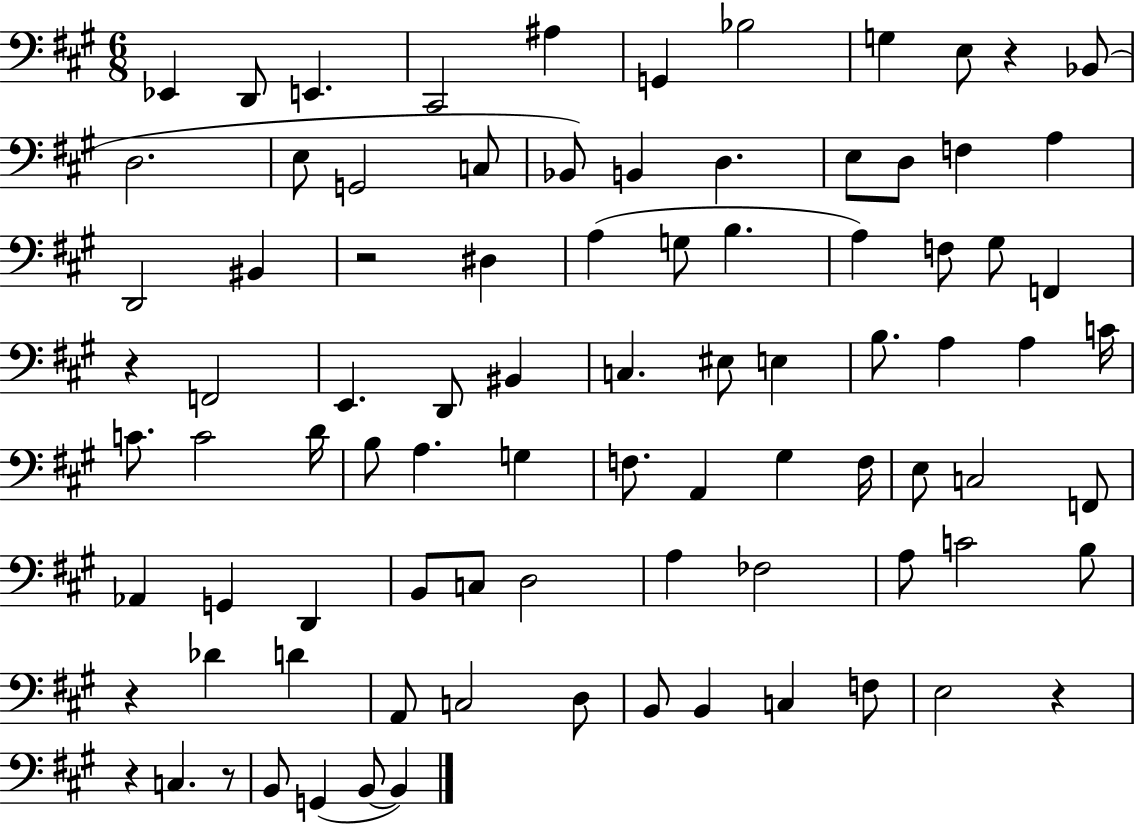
Eb2/q D2/e E2/q. C#2/h A#3/q G2/q Bb3/h G3/q E3/e R/q Bb2/e D3/h. E3/e G2/h C3/e Bb2/e B2/q D3/q. E3/e D3/e F3/q A3/q D2/h B#2/q R/h D#3/q A3/q G3/e B3/q. A3/q F3/e G#3/e F2/q R/q F2/h E2/q. D2/e B#2/q C3/q. E#3/e E3/q B3/e. A3/q A3/q C4/s C4/e. C4/h D4/s B3/e A3/q. G3/q F3/e. A2/q G#3/q F3/s E3/e C3/h F2/e Ab2/q G2/q D2/q B2/e C3/e D3/h A3/q Fb3/h A3/e C4/h B3/e R/q Db4/q D4/q A2/e C3/h D3/e B2/e B2/q C3/q F3/e E3/h R/q R/q C3/q. R/e B2/e G2/q B2/e B2/q